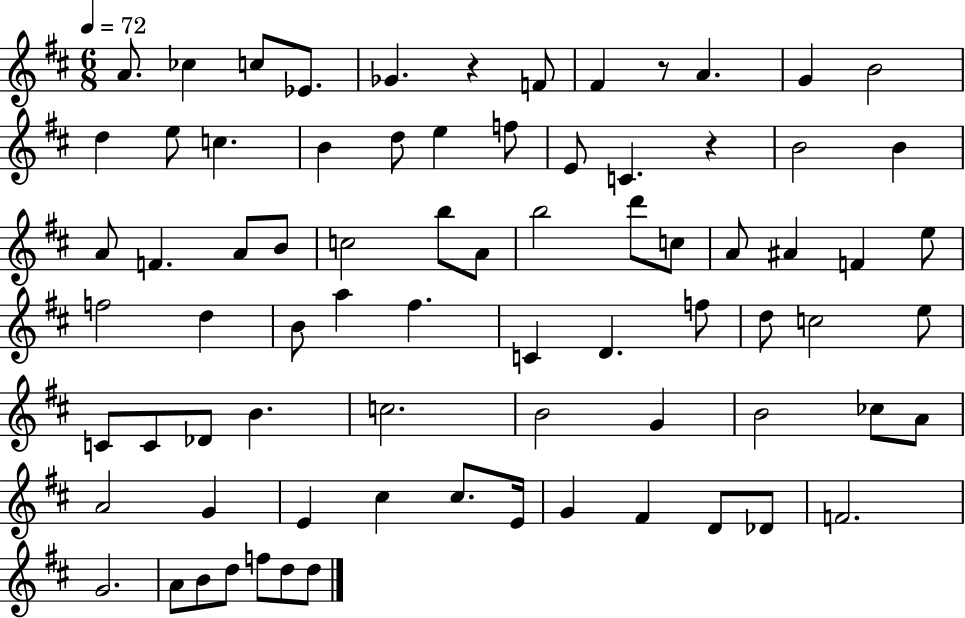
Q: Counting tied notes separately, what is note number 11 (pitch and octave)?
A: D5